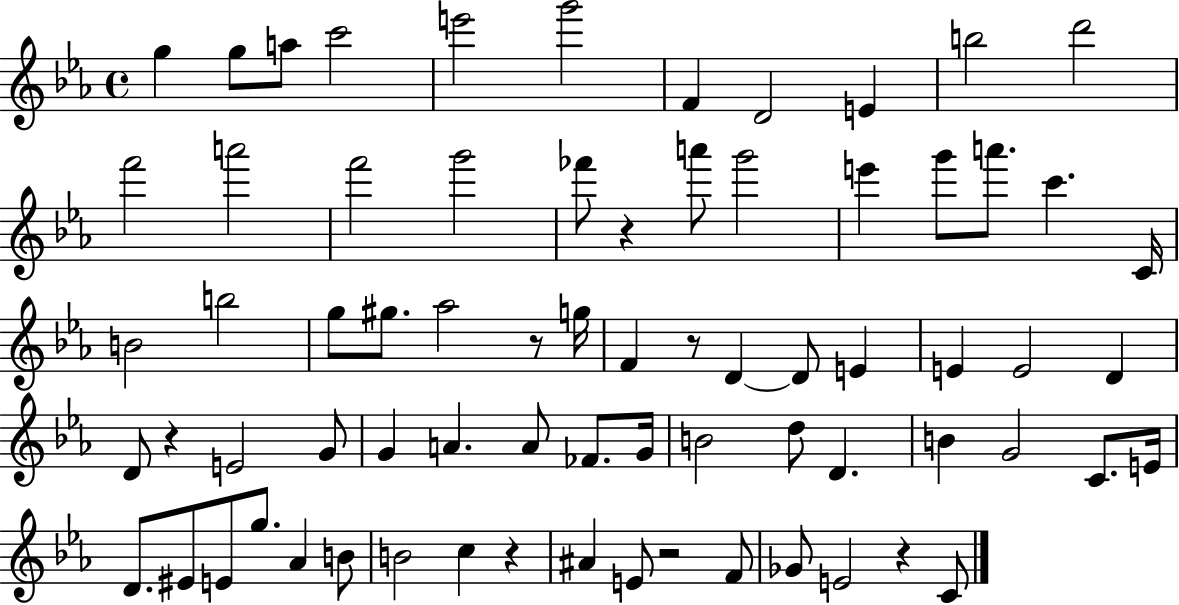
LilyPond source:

{
  \clef treble
  \time 4/4
  \defaultTimeSignature
  \key ees \major
  g''4 g''8 a''8 c'''2 | e'''2 g'''2 | f'4 d'2 e'4 | b''2 d'''2 | \break f'''2 a'''2 | f'''2 g'''2 | fes'''8 r4 a'''8 g'''2 | e'''4 g'''8 a'''8. c'''4. c'16 | \break b'2 b''2 | g''8 gis''8. aes''2 r8 g''16 | f'4 r8 d'4~ d'8 e'4 | e'4 e'2 d'4 | \break d'8 r4 e'2 g'8 | g'4 a'4. a'8 fes'8. g'16 | b'2 d''8 d'4. | b'4 g'2 c'8. e'16 | \break d'8. eis'8 e'8 g''8. aes'4 b'8 | b'2 c''4 r4 | ais'4 e'8 r2 f'8 | ges'8 e'2 r4 c'8 | \break \bar "|."
}